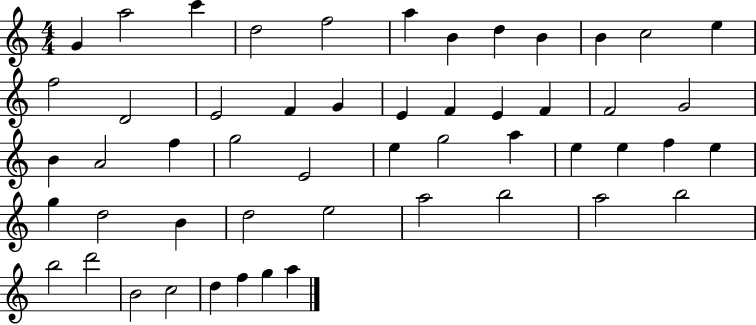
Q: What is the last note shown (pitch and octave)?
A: A5